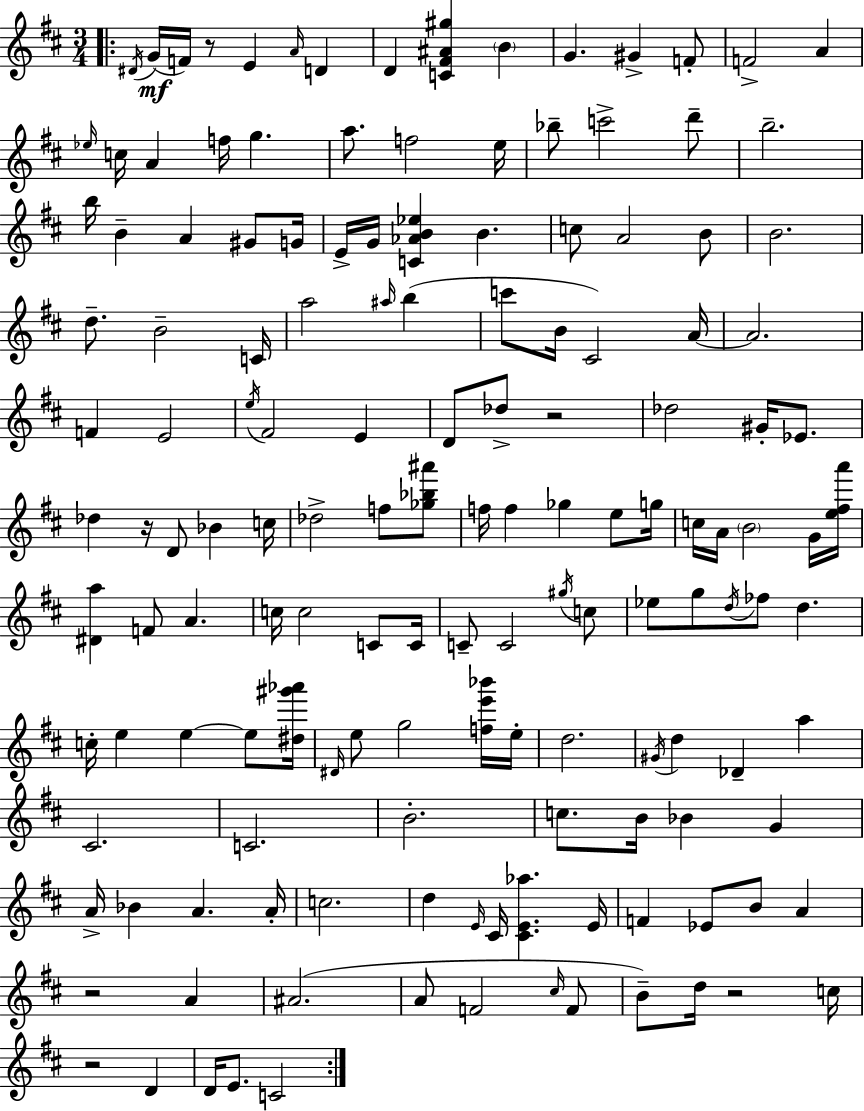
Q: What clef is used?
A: treble